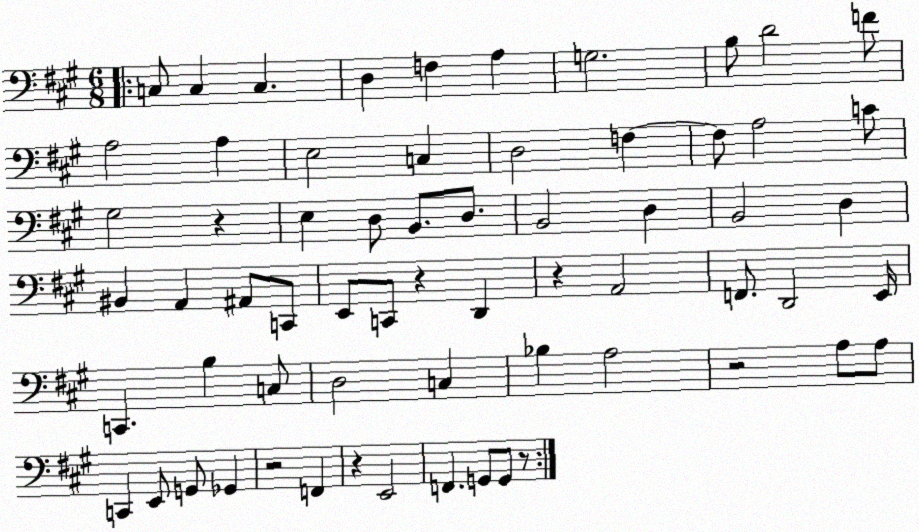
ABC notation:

X:1
T:
M:6/8
L:1/8
K:A clef=bass
|: =C, =C,2 =C,3 | D,2 =F,2 A,2 | =G,6 | B, D4 =F |
A,4 A,2 | E,4 =C,2 | D,4 =F,2- | =F, A,4 =C |
G,4 z2 | E,2 D, B,,3/2 D,3/2 | B,,4 D,2 | B,,4 D,2 |
^B,,2 A,,2 ^A,, =C,, | E,, =C,, z2 D,,2 | z2 A,,4 | =F,,3/2 D,,4 E,,/2 |
=C,,3 B,2 =C, | D,4 =C,2 | _B,2 A,4 | z4 A, A, |
=C,,2 E,, =G,, _G,,2 | z4 =F,,2 | z2 E,,4 | =F,,3 =G,, =G,, z :|